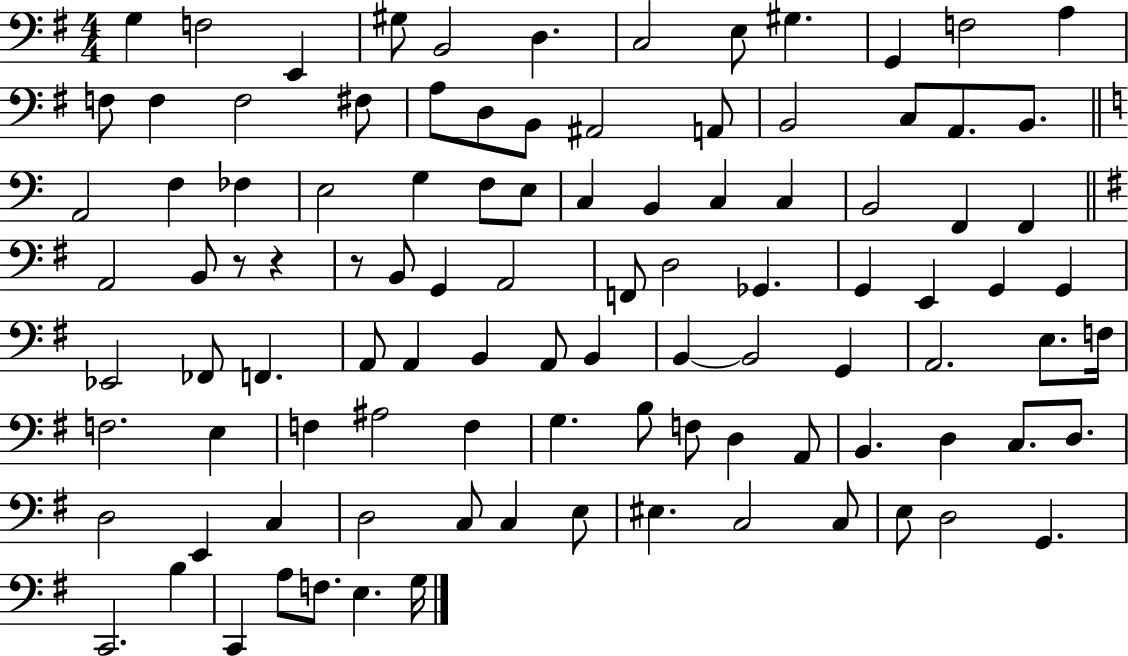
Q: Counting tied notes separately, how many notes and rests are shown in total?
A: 102